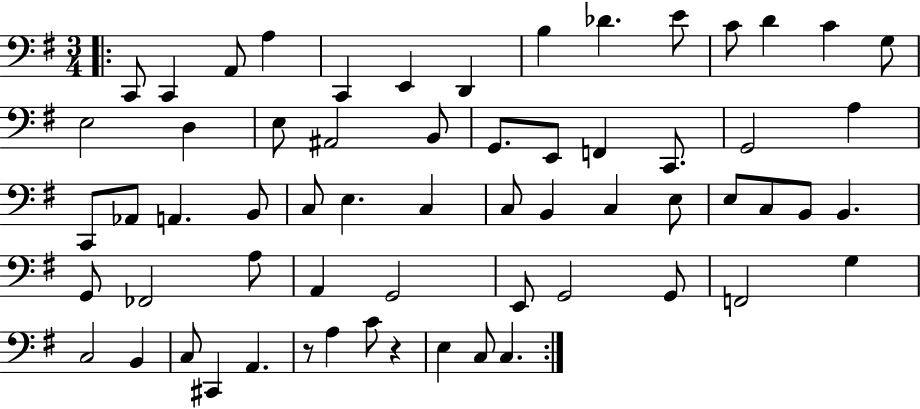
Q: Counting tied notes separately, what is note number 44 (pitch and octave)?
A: A2